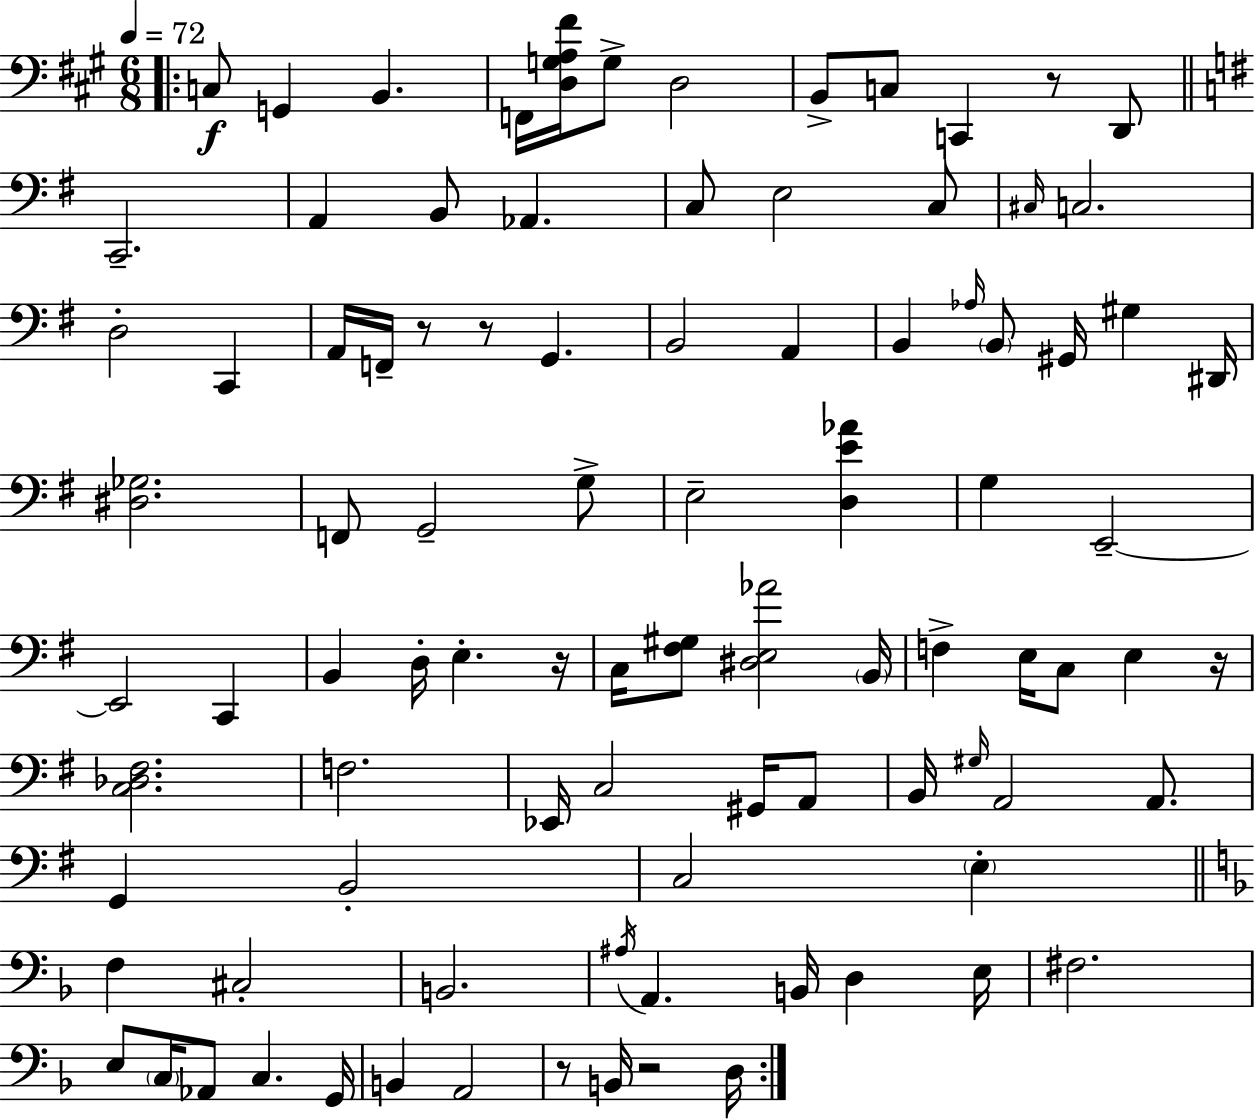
X:1
T:
M:6/8
L:1/8
Q:1/4=72
K:A clef=bass
|: !f!=C, =G,,2 B,,3 | =F,,/2 [D,=G,A,^F]/2 !accent!=G, D,4 | !accent!B,, =C, =C,,2 z D,, ||
K:G clef=bass
!tenuto!C,,6 | A,,2 B,, _A,,3 | C, E,4 C, | {^C,/2} =C,6 |
.D,4 C,,2 | A,,/2 !tenuto!=F,,/2 z z G,,3 | B,,4 A,,2 | B,,2 {_A,/2} B,, ^G,,/2 ^G,2 ^D,,/2 |
[^D,_G,]6 | =F,, !tenuto!G,,4 !accent!G, | !tenuto!E,4 [D,E_A]2 | G,2 !tenuto!E,,4- |
E,,4 C,,2 | B,,2 .D,/2 .E,3 z/2 | C,/2 [F,^G,] [^D,E,_A]4 B,,/2 | !accent!=F,2 E,/2 C, E,2 z/2 |
[C,_D,F,]6 | =F,6 | _E,,/2 C,4 ^G,,/2 A,, | B,,/2 {^G,/2} A,,4 A,,3/2 |
G,,2 .B,,4 | C,4 .E,2 ||
K:F clef=bass
F,2 .^C,4 | =B,,6 | {/^A,/2} =A,,3 =B,,/2 D,2 E,/2 | ^F,6 |
E, C,/2 _A,, C,3 G,,/2 | =B,,2 A,,4 | z =B,,/2 z4 D,/2 :|